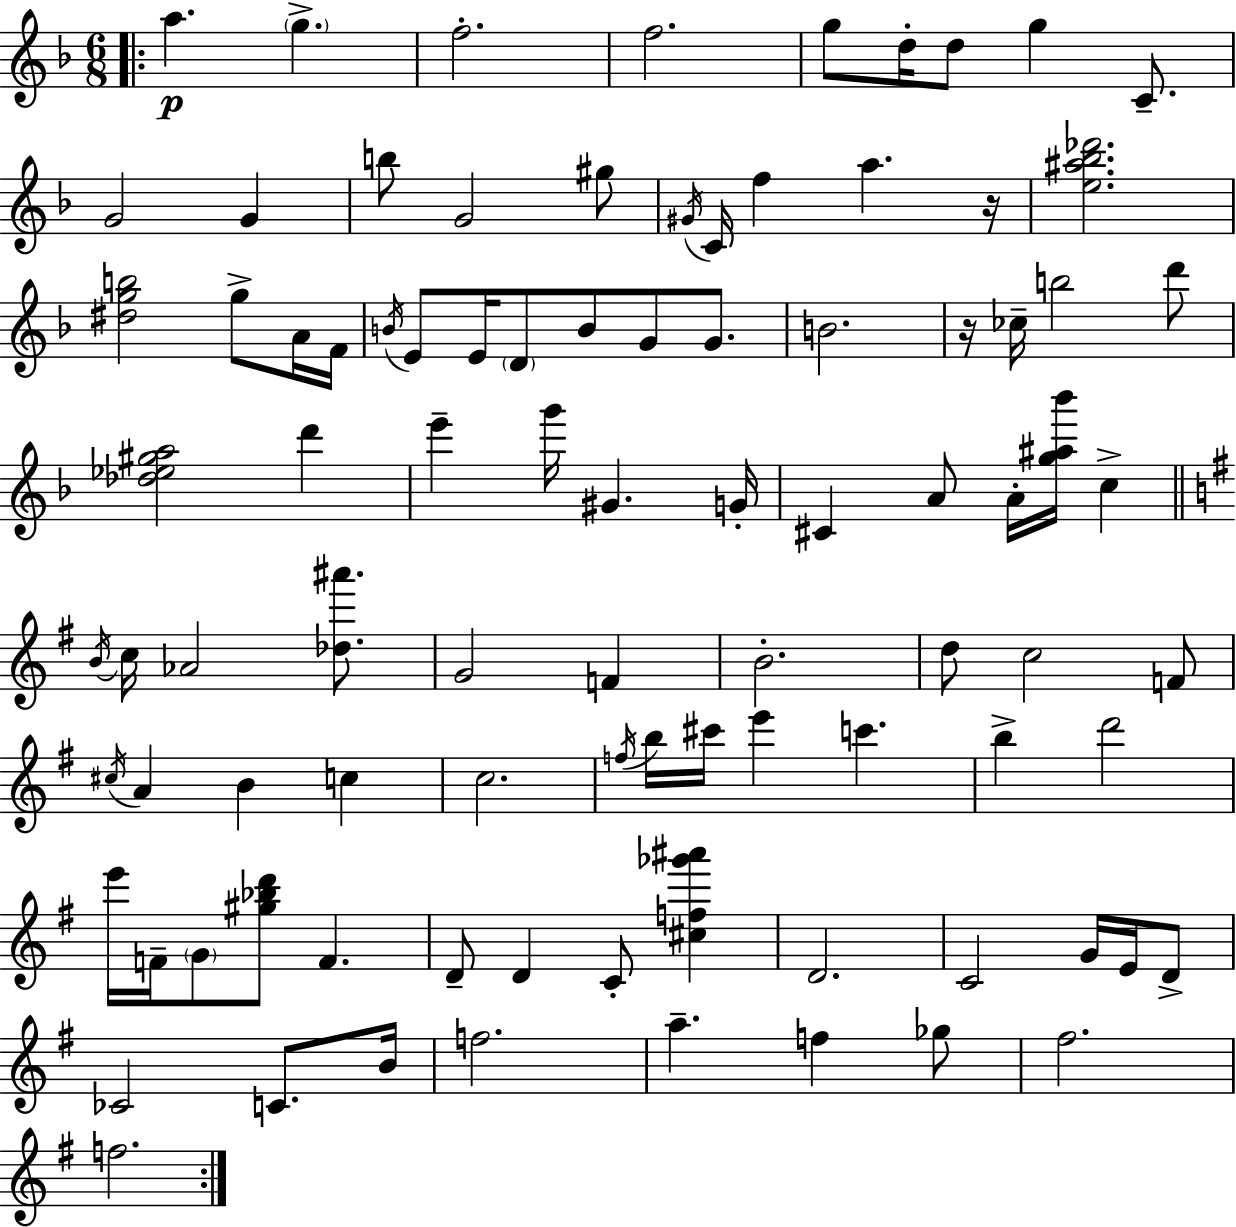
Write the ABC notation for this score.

X:1
T:
M:6/8
L:1/8
K:F
|: !p!a3 !accent!g3 | .f6 | f6 | g .d/2 d g2 !tenuto!C3/2 |
G4 G2 | =b G4 ^g | {/^G/2} C/2 f2 a3 z/2 | [e^ab_d']6 |
[^dg=b]4 !accent!g A/2 F/2 | {/=B/2} E E/2 D =B G G3/2 | =B6 | z/2 !tenuto!_c/2 =b4 d' |
[_d_e^ga]4 =d'2 | !tenuto!e'2 g'/2 ^G3 .=G/2 | ^C2 A .A/2 [g^ab']/2 !accent!=c2 ||
K:G
{/B/2} c/2 _A4 [_d^a']3/2 | G4 =F2 | .B6 | d c4 =F |
{/^c/2} A2 B2 =c2 | c6 | {/=f/2} b/2 ^c'/2 e'2 =c'3 | !accent!b2 d'4 |
e'/2 !tenuto!=F/2 G [^g_bd'] =F3 | !tenuto!D D2 .C [^c=f_g'^a']2 | D6 | C4 G/2 E/2 !accent!D |
_C4 =C3/2 B/2 | =f6 | !tenuto!a3 =f2 _g | f6 |
=f6 :|